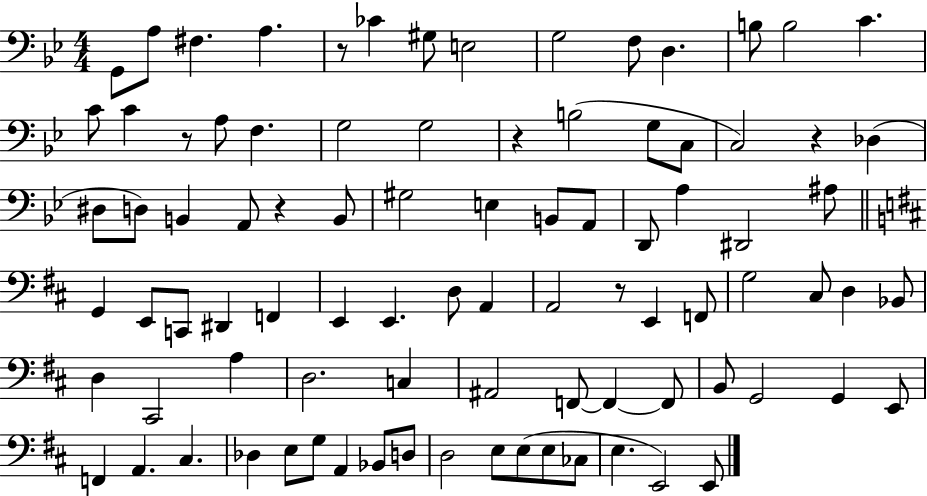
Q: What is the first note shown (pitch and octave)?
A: G2